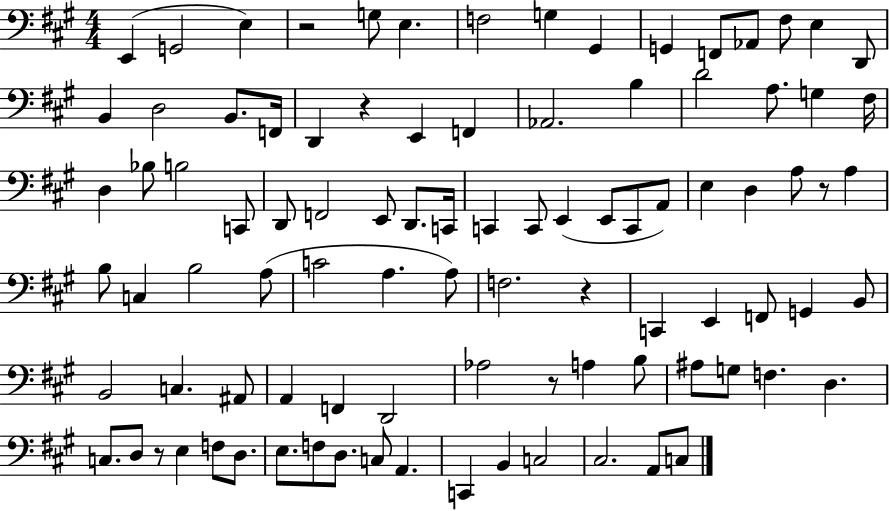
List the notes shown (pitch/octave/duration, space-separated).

E2/q G2/h E3/q R/h G3/e E3/q. F3/h G3/q G#2/q G2/q F2/e Ab2/e F#3/e E3/q D2/e B2/q D3/h B2/e. F2/s D2/q R/q E2/q F2/q Ab2/h. B3/q D4/h A3/e. G3/q F#3/s D3/q Bb3/e B3/h C2/e D2/e F2/h E2/e D2/e. C2/s C2/q C2/e E2/q E2/e C2/e A2/e E3/q D3/q A3/e R/e A3/q B3/e C3/q B3/h A3/e C4/h A3/q. A3/e F3/h. R/q C2/q E2/q F2/e G2/q B2/e B2/h C3/q. A#2/e A2/q F2/q D2/h Ab3/h R/e A3/q B3/e A#3/e G3/e F3/q. D3/q. C3/e. D3/e R/e E3/q F3/e D3/e. E3/e. F3/e D3/e. C3/e A2/q. C2/q B2/q C3/h C#3/h. A2/e C3/e